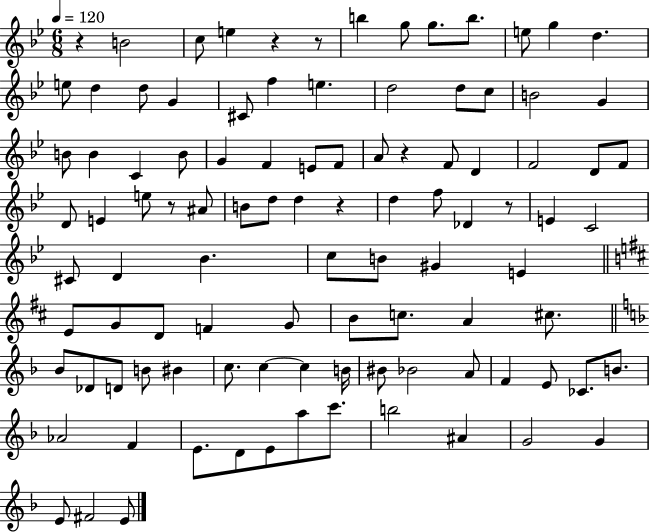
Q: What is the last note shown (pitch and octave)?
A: E4